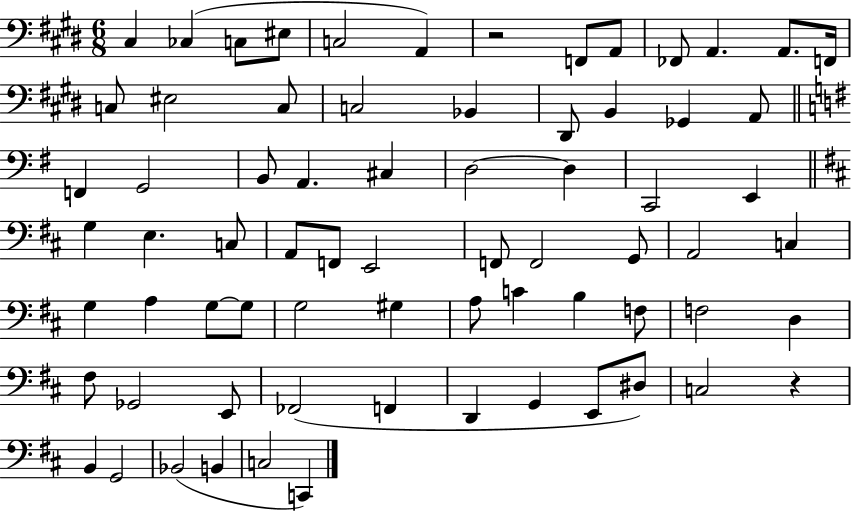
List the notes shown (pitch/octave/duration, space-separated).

C#3/q Cb3/q C3/e E#3/e C3/h A2/q R/h F2/e A2/e Fb2/e A2/q. A2/e. F2/s C3/e E#3/h C3/e C3/h Bb2/q D#2/e B2/q Gb2/q A2/e F2/q G2/h B2/e A2/q. C#3/q D3/h D3/q C2/h E2/q G3/q E3/q. C3/e A2/e F2/e E2/h F2/e F2/h G2/e A2/h C3/q G3/q A3/q G3/e G3/e G3/h G#3/q A3/e C4/q B3/q F3/e F3/h D3/q F#3/e Gb2/h E2/e Fb2/h F2/q D2/q G2/q E2/e D#3/e C3/h R/q B2/q G2/h Bb2/h B2/q C3/h C2/q